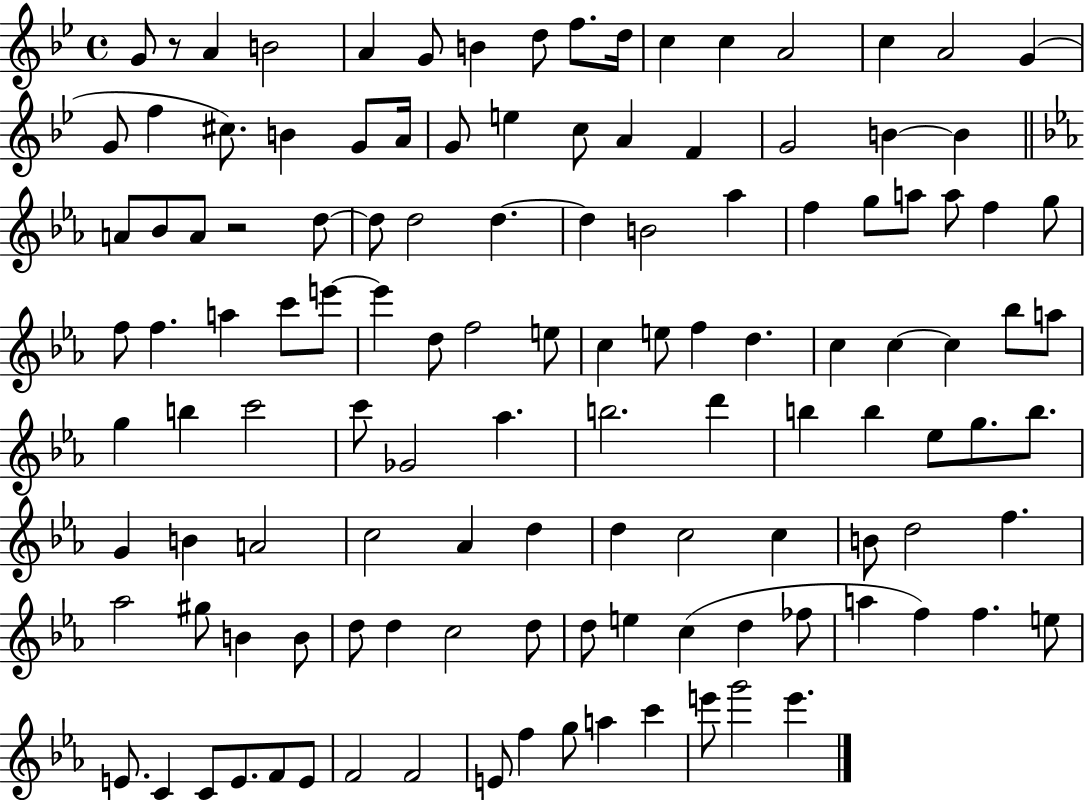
X:1
T:
M:C
L:1/8
K:Bb
G z A2 =B4 | A2 G =B2 d f3/2 d/2 | c2 c2 A4 | c2 A4 (G2 |
G f2 ^c3/2) =B2 G A/2 | G =e2 c A2 F2 | G4 =B2- =B2 ||
K:Eb
=A B =A z4 d- | d d4 d3- | d2 =B4 a2 | f2 g =a =a f2 g |
f f3 =a2 c' =e'- | =e'2 d f4 =e | c2 =e f2 d3 | c2 c2- c2 b =a |
g2 =b2 c'4 | c' _G4 a3 | =b6 d'2 | =b2 =b2 e g3/2 =b3/2 |
G2 =B2 =A4 | c4 A2 d2 | d2 c4 c2 | =B d4 f3 |
a4 ^g =B2 =B | d d2 c4 d | d =e2 (c2 d2 _f | =a2 f2) f3 =e |
=E3/2 C2 C =E3/2 F =E | F4 F4 | =E f2 g =a2 c'2 | =e' g'4 =e'3 |]